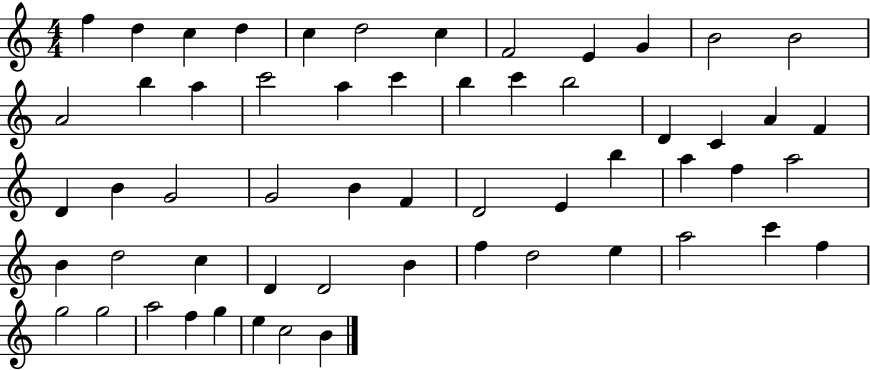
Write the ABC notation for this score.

X:1
T:
M:4/4
L:1/8
K:C
f2 d2 c2 d2 | c2 d4 c2 | F4 E2 G2 | B4 B4 |
A4 b2 a2 | c'4 a2 c'2 | b2 c'2 b4 | D2 C2 A2 F2 |
D2 B2 G4 | G4 B2 F2 | D4 E2 b2 | a2 f2 a4 |
B2 d4 c2 | D2 D4 B2 | f2 d4 e2 | a4 c'2 f2 |
g4 g4 | a4 f2 g2 | e2 c4 B2 |]